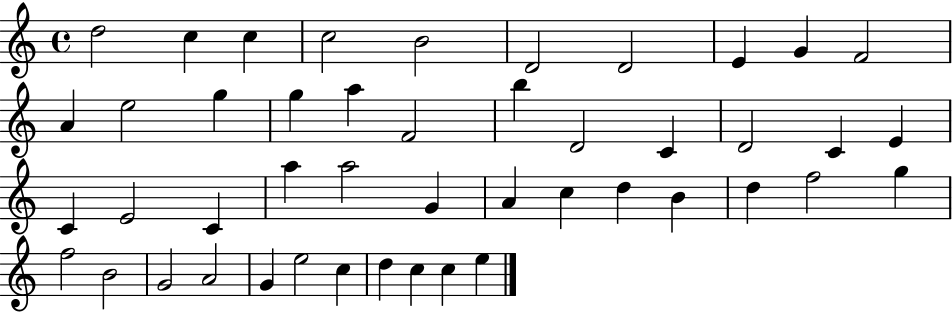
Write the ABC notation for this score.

X:1
T:
M:C
L:1/8
K:C
d4 c2 c2 | c4 B4 | D4 D4 | E2 G2 F4 |
A2 e4 g2 | g2 a2 F4 | b2 D4 C2 | D4 C2 E2 |
C2 E4 C2 | a2 a4 G2 | A2 c2 d2 B2 | d2 f4 g2 |
f4 B4 | G4 A4 | G2 e4 c2 | d2 c2 c2 e2 |]